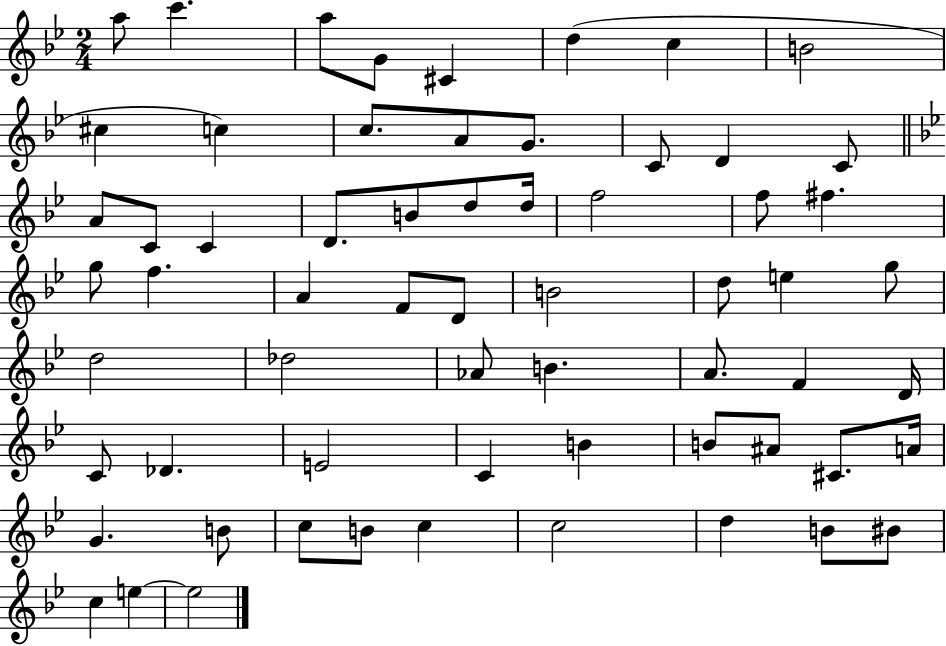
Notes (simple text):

A5/e C6/q. A5/e G4/e C#4/q D5/q C5/q B4/h C#5/q C5/q C5/e. A4/e G4/e. C4/e D4/q C4/e A4/e C4/e C4/q D4/e. B4/e D5/e D5/s F5/h F5/e F#5/q. G5/e F5/q. A4/q F4/e D4/e B4/h D5/e E5/q G5/e D5/h Db5/h Ab4/e B4/q. A4/e. F4/q D4/s C4/e Db4/q. E4/h C4/q B4/q B4/e A#4/e C#4/e. A4/s G4/q. B4/e C5/e B4/e C5/q C5/h D5/q B4/e B#4/e C5/q E5/q E5/h